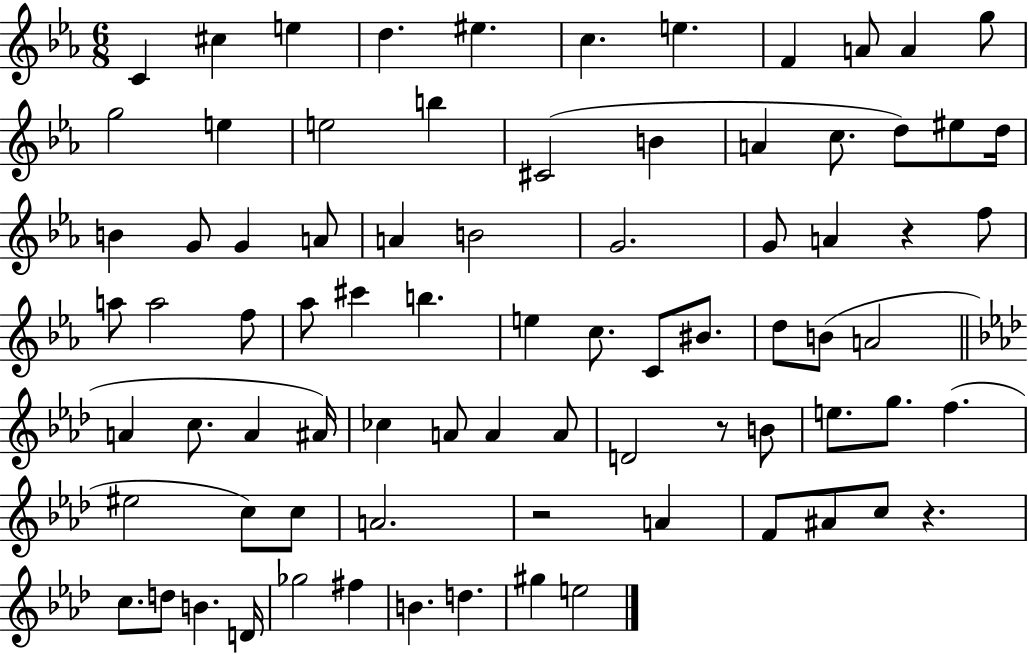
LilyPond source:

{
  \clef treble
  \numericTimeSignature
  \time 6/8
  \key ees \major
  c'4 cis''4 e''4 | d''4. eis''4. | c''4. e''4. | f'4 a'8 a'4 g''8 | \break g''2 e''4 | e''2 b''4 | cis'2( b'4 | a'4 c''8. d''8) eis''8 d''16 | \break b'4 g'8 g'4 a'8 | a'4 b'2 | g'2. | g'8 a'4 r4 f''8 | \break a''8 a''2 f''8 | aes''8 cis'''4 b''4. | e''4 c''8. c'8 bis'8. | d''8 b'8( a'2 | \break \bar "||" \break \key f \minor a'4 c''8. a'4 ais'16) | ces''4 a'8 a'4 a'8 | d'2 r8 b'8 | e''8. g''8. f''4.( | \break eis''2 c''8) c''8 | a'2. | r2 a'4 | f'8 ais'8 c''8 r4. | \break c''8. d''8 b'4. d'16 | ges''2 fis''4 | b'4. d''4. | gis''4 e''2 | \break \bar "|."
}